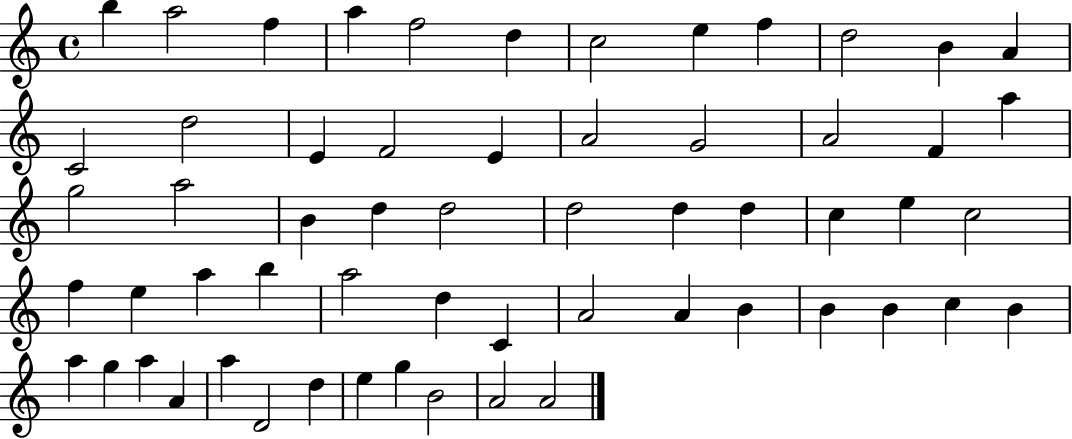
B5/q A5/h F5/q A5/q F5/h D5/q C5/h E5/q F5/q D5/h B4/q A4/q C4/h D5/h E4/q F4/h E4/q A4/h G4/h A4/h F4/q A5/q G5/h A5/h B4/q D5/q D5/h D5/h D5/q D5/q C5/q E5/q C5/h F5/q E5/q A5/q B5/q A5/h D5/q C4/q A4/h A4/q B4/q B4/q B4/q C5/q B4/q A5/q G5/q A5/q A4/q A5/q D4/h D5/q E5/q G5/q B4/h A4/h A4/h